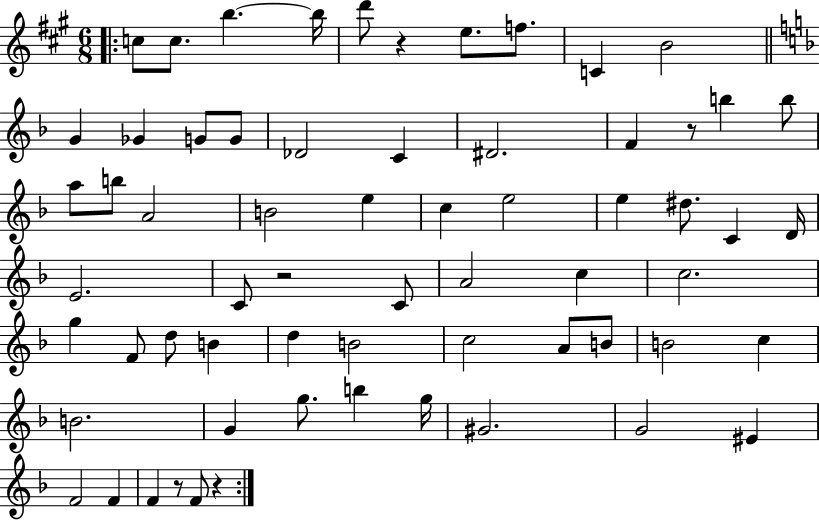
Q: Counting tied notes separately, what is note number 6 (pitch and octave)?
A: E5